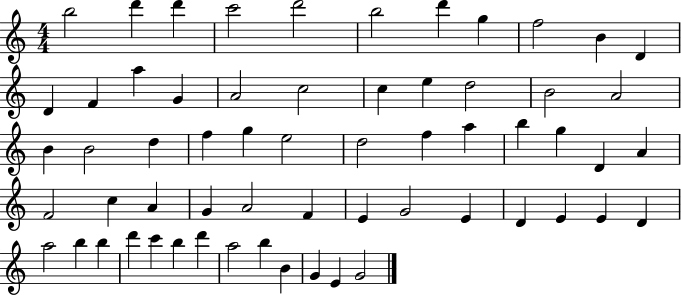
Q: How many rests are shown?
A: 0